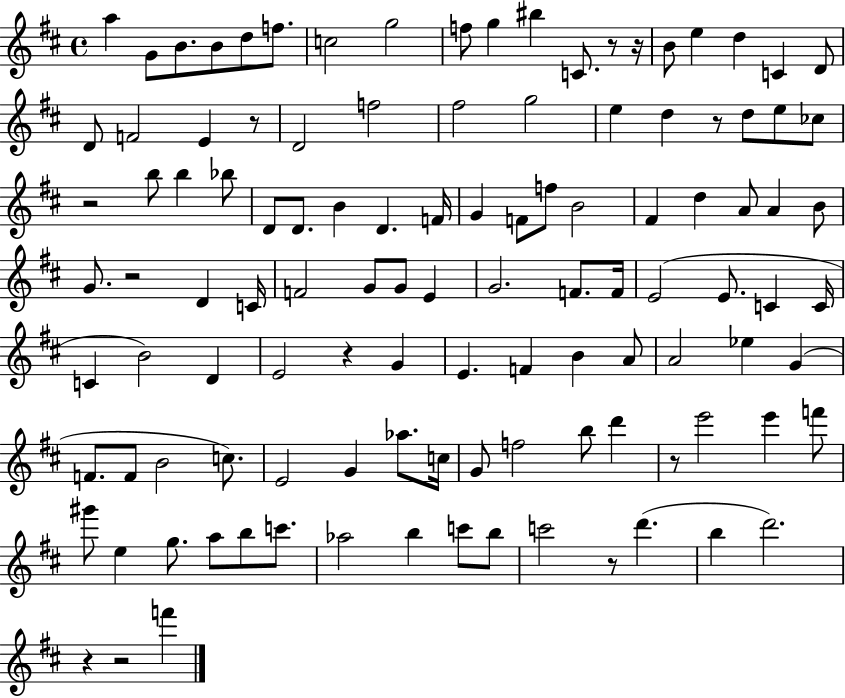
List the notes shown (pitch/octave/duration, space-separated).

A5/q G4/e B4/e. B4/e D5/e F5/e. C5/h G5/h F5/e G5/q B#5/q C4/e. R/e R/s B4/e E5/q D5/q C4/q D4/e D4/e F4/h E4/q R/e D4/h F5/h F#5/h G5/h E5/q D5/q R/e D5/e E5/e Cb5/e R/h B5/e B5/q Bb5/e D4/e D4/e. B4/q D4/q. F4/s G4/q F4/e F5/e B4/h F#4/q D5/q A4/e A4/q B4/e G4/e. R/h D4/q C4/s F4/h G4/e G4/e E4/q G4/h. F4/e. F4/s E4/h E4/e. C4/q C4/s C4/q B4/h D4/q E4/h R/q G4/q E4/q. F4/q B4/q A4/e A4/h Eb5/q G4/q F4/e. F4/e B4/h C5/e. E4/h G4/q Ab5/e. C5/s G4/e F5/h B5/e D6/q R/e E6/h E6/q F6/e G#6/e E5/q G5/e. A5/e B5/e C6/e. Ab5/h B5/q C6/e B5/e C6/h R/e D6/q. B5/q D6/h. R/q R/h F6/q